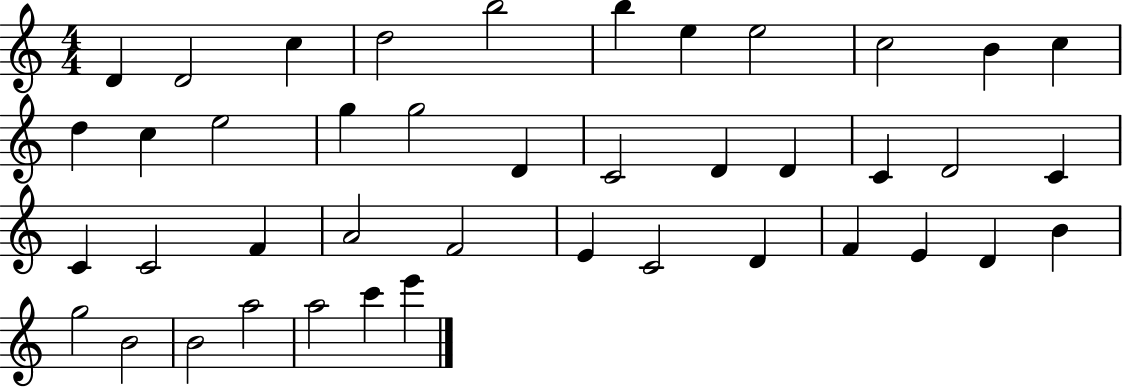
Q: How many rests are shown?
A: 0